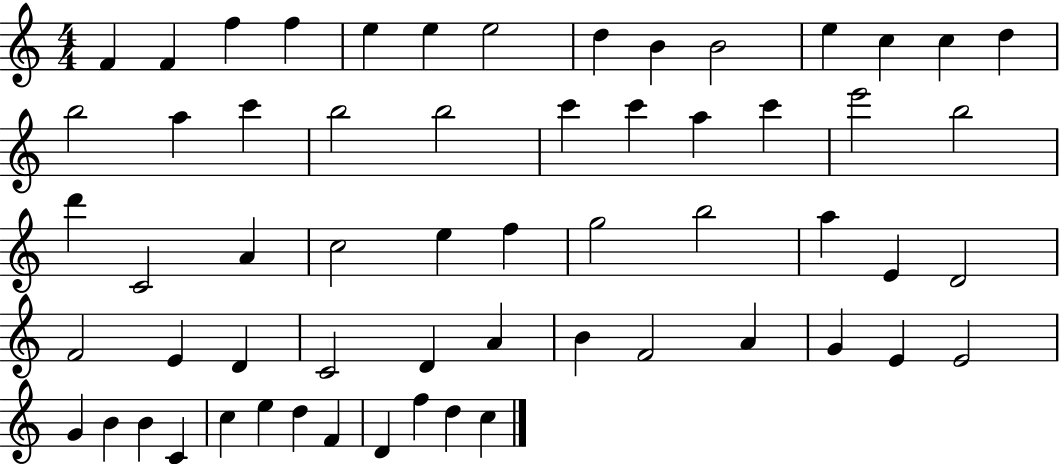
F4/q F4/q F5/q F5/q E5/q E5/q E5/h D5/q B4/q B4/h E5/q C5/q C5/q D5/q B5/h A5/q C6/q B5/h B5/h C6/q C6/q A5/q C6/q E6/h B5/h D6/q C4/h A4/q C5/h E5/q F5/q G5/h B5/h A5/q E4/q D4/h F4/h E4/q D4/q C4/h D4/q A4/q B4/q F4/h A4/q G4/q E4/q E4/h G4/q B4/q B4/q C4/q C5/q E5/q D5/q F4/q D4/q F5/q D5/q C5/q